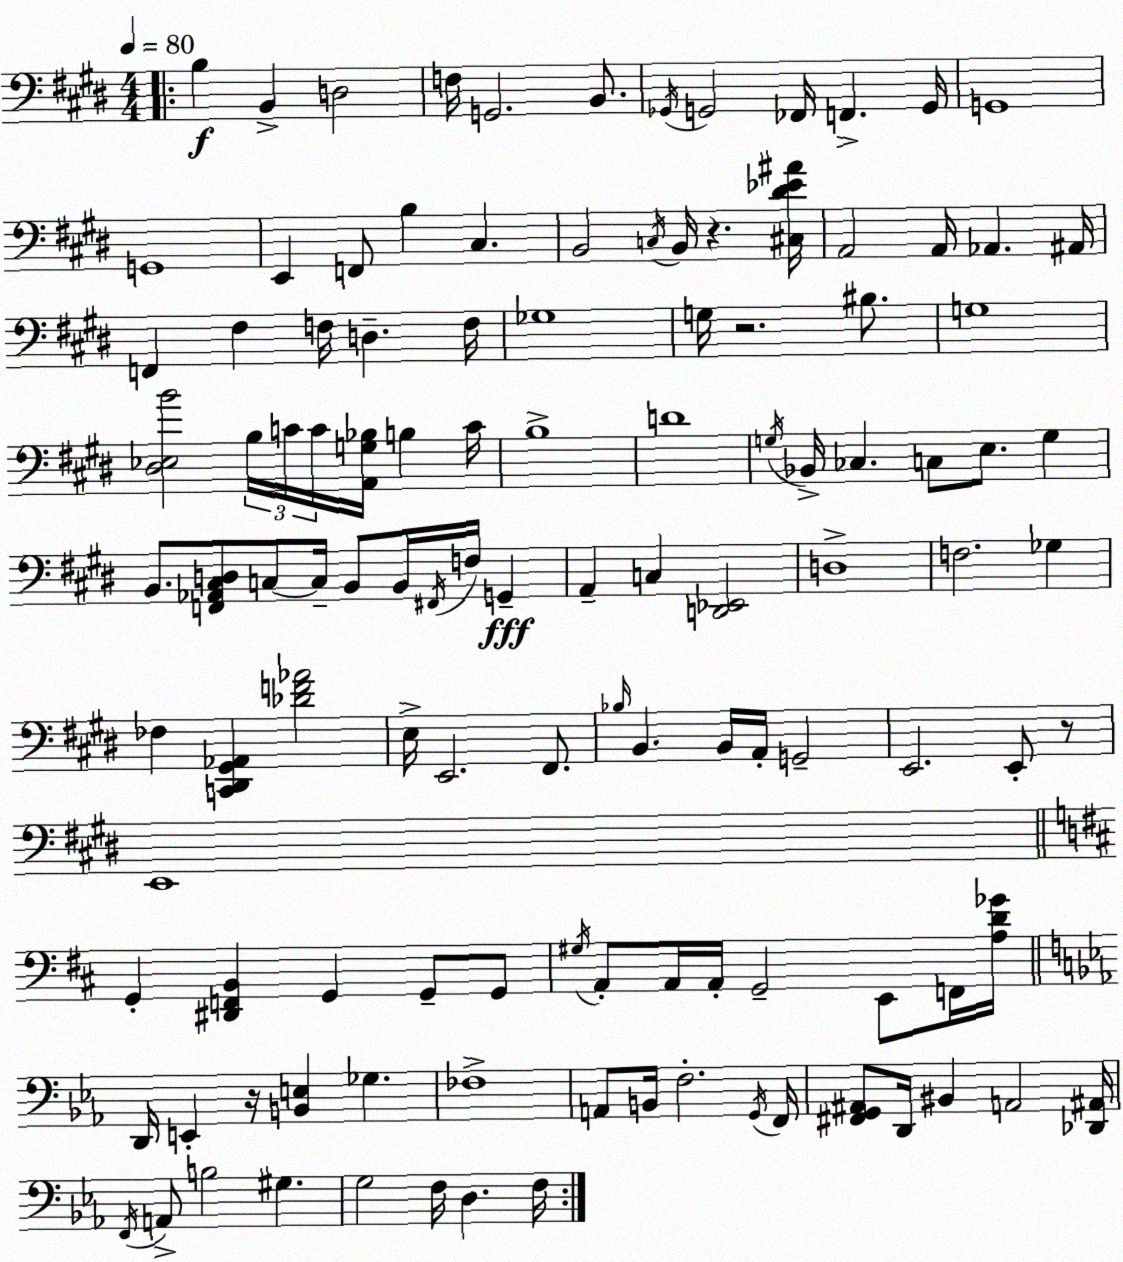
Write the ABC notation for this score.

X:1
T:
M:4/4
L:1/8
Q:1/4=80
K:E clef=bass
|: !f!B,2 !accent!B,,2 =D,4 | =F,/2 =G,,6 B,,3/2 | {/_G,,/2} =G,,4 _F,,/2 !accent!=F,,3 =G,,/2 | =G,,8 |
=G,,8 | E,,2 =F,, B,2 C,3 | B,,4 {/=C,/2} B,,/2 z3 [^C,D_E^A]/2 | A,,4 A,,/2 _A,,3 ^A,,/2 |
=F,,2 ^F,2 =F,/2 !tenuto!=D,3 =F,/2 | _G,8 | =G,/2 z6 ^B,3/2 | =G,8 |
[D,_E,B]4 (3B,/2 =C/2 =C/2 [A,,=G,_B,]/2 =B,2 =C/2 | !accent!B,8 | =D8 | {/=G,/2} !accent!_B,,/2 _C,3 =C, E,3/2 =G,2 |
B,,3/2 [=F,,_A,,C,=D,] =C,- !tenuto!=C,/2 B,, B,,/2 {/^F,,/2} =F,/2 !fff!!tenuto!=G,,2 | !tenuto!A,,2 =C,2 [=D,,_E,,]4 | !accent!=D,8 | =F,6 _G,2 |
_F,2 [=C,,D,,G,,_A,,]2 [_D=F_A]4 | !accent!E,/2 E,,6 F,,3/2 | {_B,/2} =B,,3 =B,,/2 .A,,/2 !tenuto!=G,,4 | E,,6 .E,, z |
E,,8 ||
K:Bm clef=bass
.G,,2 [^D,,=F,,B,,]2 G,,2 !tenuto!G,, G,, | {/^G,/2} .A,, A,,/2 .A,,/2 !tenuto!=G,,4 E,, =F,,/2 [A,D_G]/2 ||
K:Cm clef=bass
D,,/2 .=E,,2 z/2 [=B,,=E,]2 _G,3 | !accent!_F,8 | =A,, =B,,/2 .F,6 {/G,,/2} F,,/2 | [^F,,G,,^A,,] D,,/2 ^B,,2 =A,,4 [_D,,^A,,]/2 |
{/F,,/2} !accent!=A,, =B,4 ^G,3 | G,4 F,/2 D,3 F,/2 :|